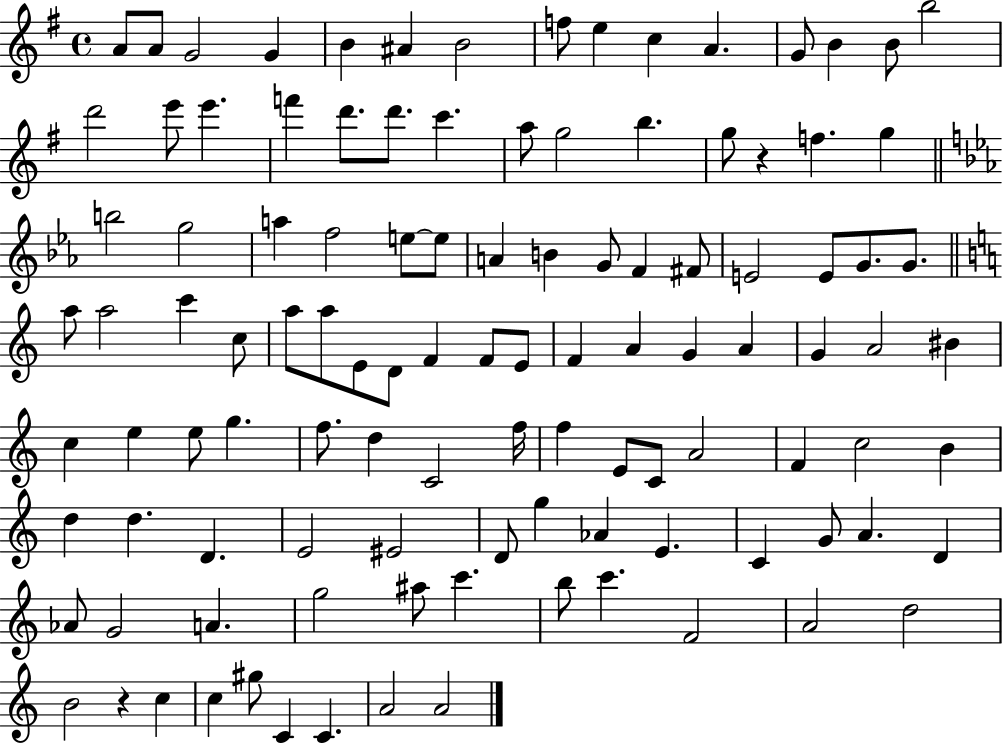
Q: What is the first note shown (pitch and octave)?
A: A4